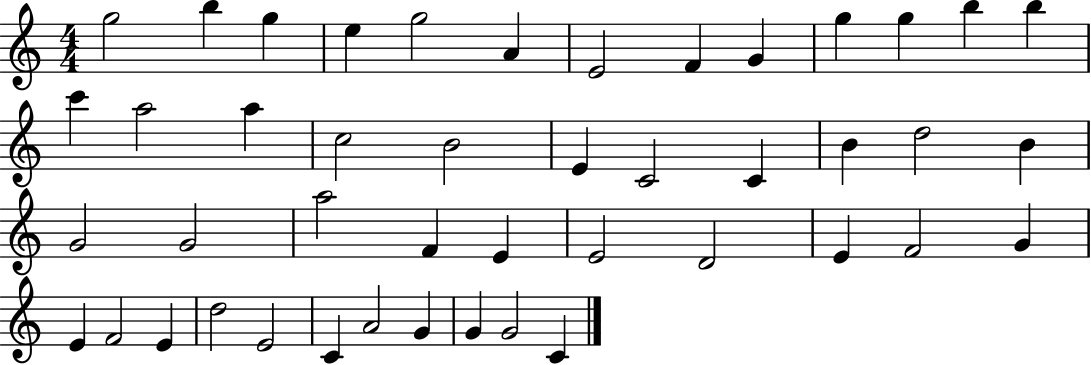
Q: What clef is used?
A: treble